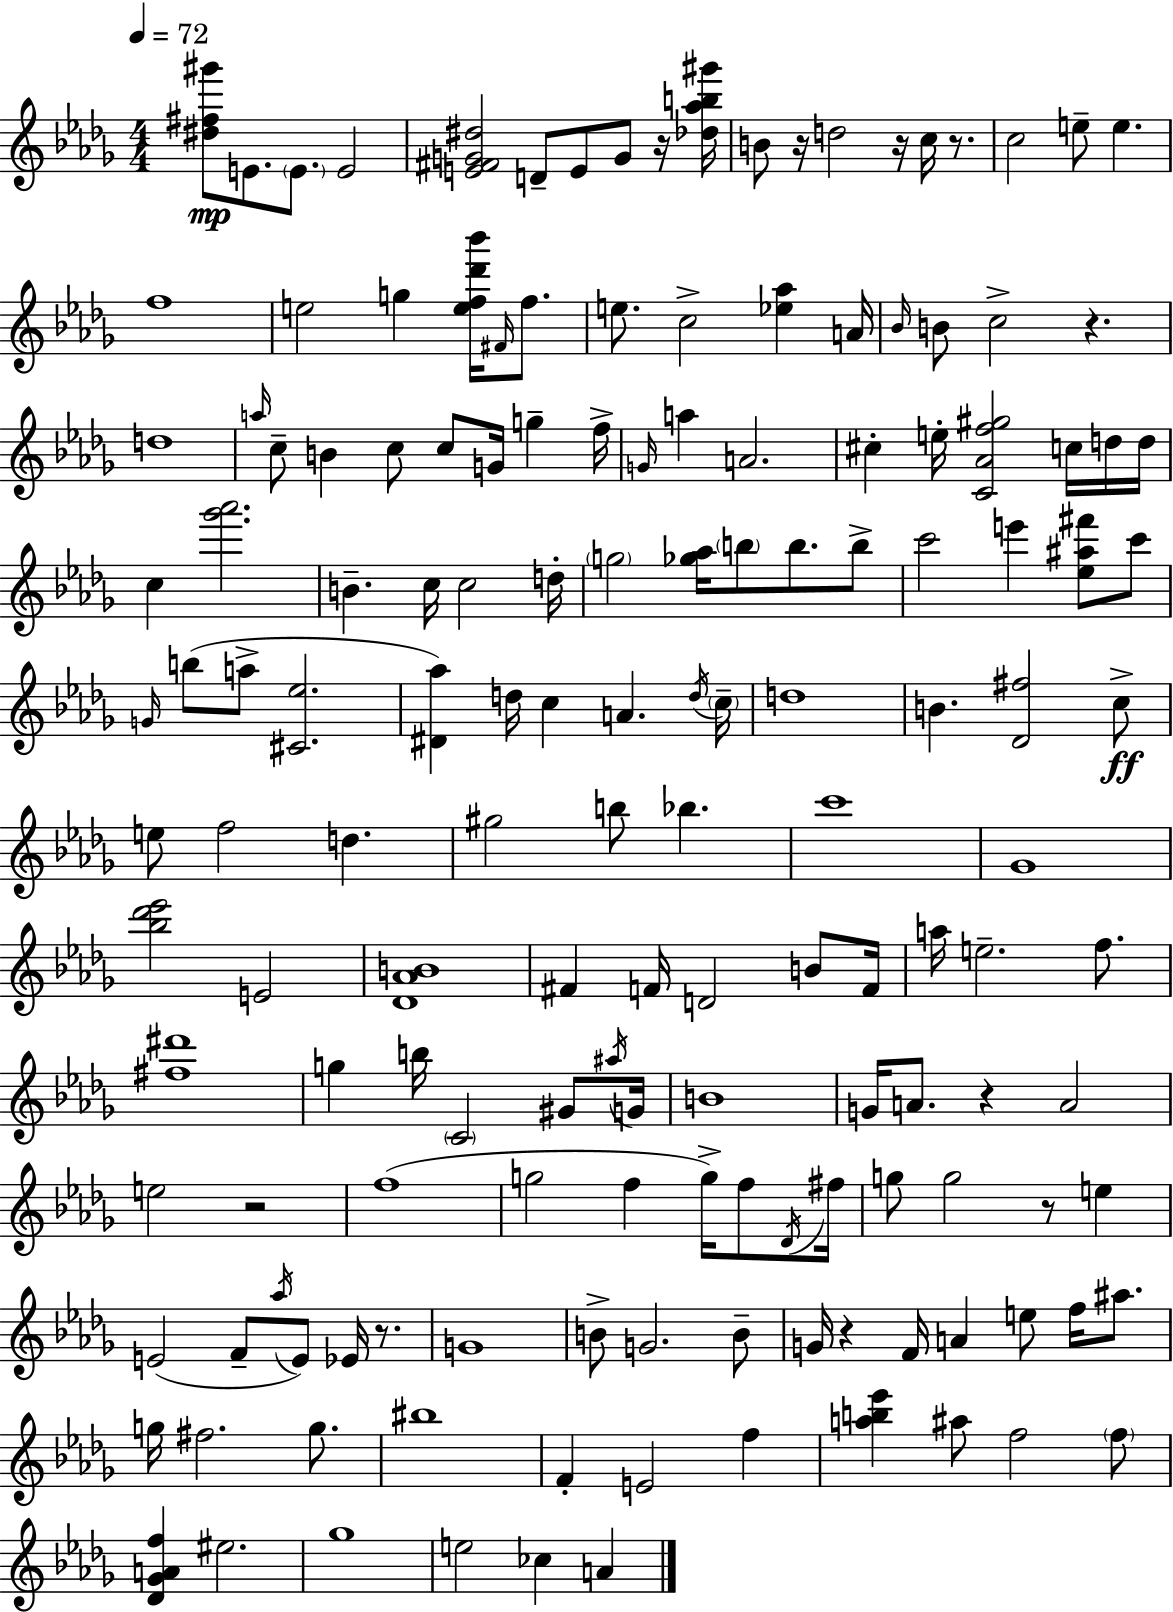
[D#5,F#5,G#6]/e E4/e. E4/e. E4/h [E4,F#4,G4,D#5]/h D4/e E4/e G4/e R/s [Db5,Ab5,B5,G#6]/s B4/e R/s D5/h R/s C5/s R/e. C5/h E5/e E5/q. F5/w E5/h G5/q [E5,F5,Db6,Bb6]/s {F#4/s} F5/e. E5/e. C5/h [Eb5,Ab5]/q A4/s {Bb4/s} B4/e C5/h R/q. D5/w {A5/s} C5/e B4/q C5/e C5/e G4/s G5/q F5/s {G4/s} A5/q A4/h. C#5/q E5/s [C4,Ab4,F5,G#5]/h C5/s D5/s D5/s C5/q [Gb6,Ab6]/h. B4/q. C5/s C5/h D5/s G5/h [Gb5,Ab5]/s B5/e B5/e. B5/e C6/h E6/q [Eb5,A#5,F#6]/e C6/e {G4/s} B5/e A5/e [C#4,Eb5]/h. [D#4,Ab5]/q D5/s C5/q A4/q. {D5/s} C5/s D5/w B4/q. [Db4,F#5]/h C5/e E5/e F5/h D5/q. G#5/h B5/e Bb5/q. C6/w Gb4/w [Bb5,Db6,Eb6]/h E4/h [Db4,Ab4,B4]/w F#4/q F4/s D4/h B4/e F4/s A5/s E5/h. F5/e. [F#5,D#6]/w G5/q B5/s C4/h G#4/e {A#5/s} G4/s B4/w G4/s A4/e. R/q A4/h E5/h R/h F5/w G5/h F5/q G5/s F5/e {Db4/s} F#5/s G5/e G5/h R/e E5/q E4/h F4/e {Ab5/s} E4/e Eb4/s R/e. G4/w B4/e G4/h. B4/e G4/s R/q F4/s A4/q E5/e F5/s A#5/e. G5/s F#5/h. G5/e. B#5/w F4/q E4/h F5/q [A5,B5,Eb6]/q A#5/e F5/h F5/e [Db4,Gb4,A4,F5]/q E#5/h. Gb5/w E5/h Cb5/q A4/q